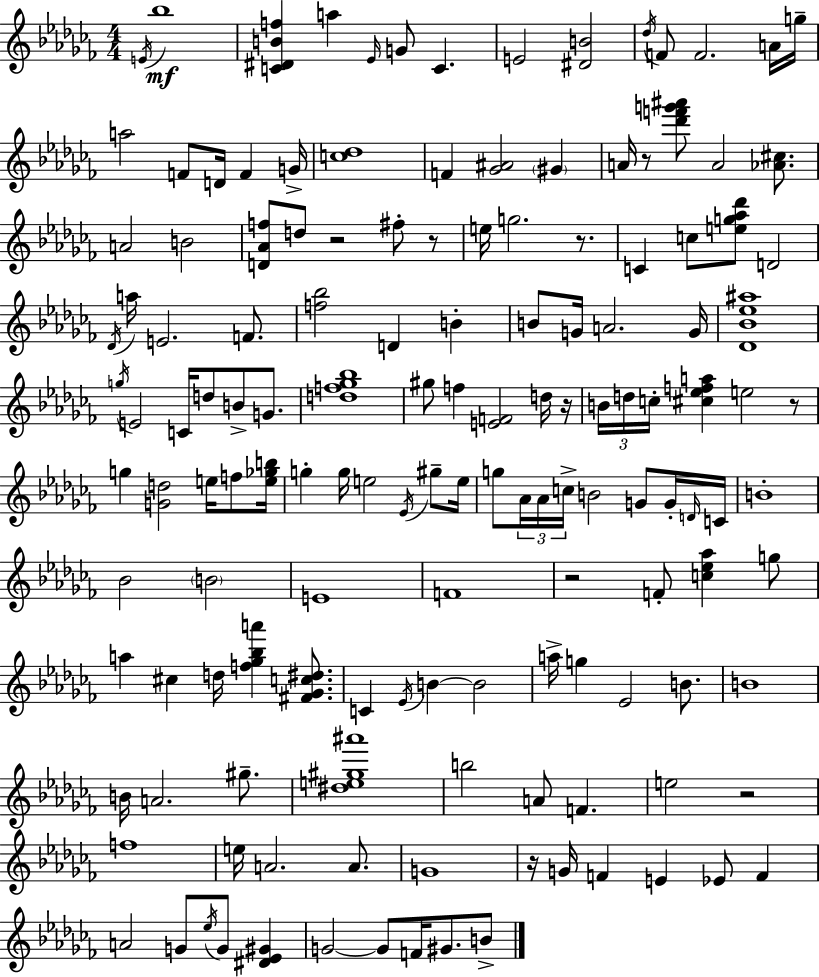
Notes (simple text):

{E4/s} Bb5/w [C4,D#4,B4,F5]/q A5/q {Eb4/s} G4/e C4/q. E4/h [D#4,B4]/h {Db5/s} F4/e F4/h. A4/s G5/s A5/h F4/e D4/s F4/q G4/s [C5,Db5]/w F4/q [Gb4,A#4]/h G#4/q A4/s R/e [Db6,F6,G6,A#6]/e A4/h [Ab4,C#5]/e. A4/h B4/h [D4,Ab4,F5]/e D5/e R/h F#5/e R/e E5/s G5/h. R/e. C4/q C5/e [E5,G5,Ab5,Db6]/e D4/h {Db4/s} A5/s E4/h. F4/e. [F5,Bb5]/h D4/q B4/q B4/e G4/s A4/h. G4/s [Db4,Bb4,Eb5,A#5]/w {G5/s} E4/h C4/s D5/e B4/e G4/e. [D5,F5,Gb5,Bb5]/w G#5/e F5/q [E4,F4]/h D5/s R/s 3(B4/s D5/s C5/s) [C#5,Eb5,F5,A5]/q E5/h R/e G5/q [G4,D5]/h E5/s F5/e [E5,Gb5,B5]/s G5/q G5/s E5/h {Eb4/s} G#5/e E5/s G5/e 3(Ab4/s Ab4/s C5/s) B4/h G4/e G4/s {D4/s} C4/s B4/w Bb4/h B4/h E4/w F4/w R/h F4/e [C5,Eb5,Ab5]/q G5/e A5/q C#5/q D5/s [F5,Gb5,Bb5,A6]/q [F#4,Gb4,C5,D#5]/e. C4/q {Eb4/s} B4/q B4/h A5/s G5/q Eb4/h B4/e. B4/w B4/s A4/h. G#5/e. [D#5,E5,G#5,A#6]/w B5/h A4/e F4/q. E5/h R/h F5/w E5/s A4/h. A4/e. G4/w R/s G4/s F4/q E4/q Eb4/e F4/q A4/h G4/e {Eb5/s} G4/e [D#4,Eb4,G#4]/q G4/h G4/e F4/s G#4/e. B4/e